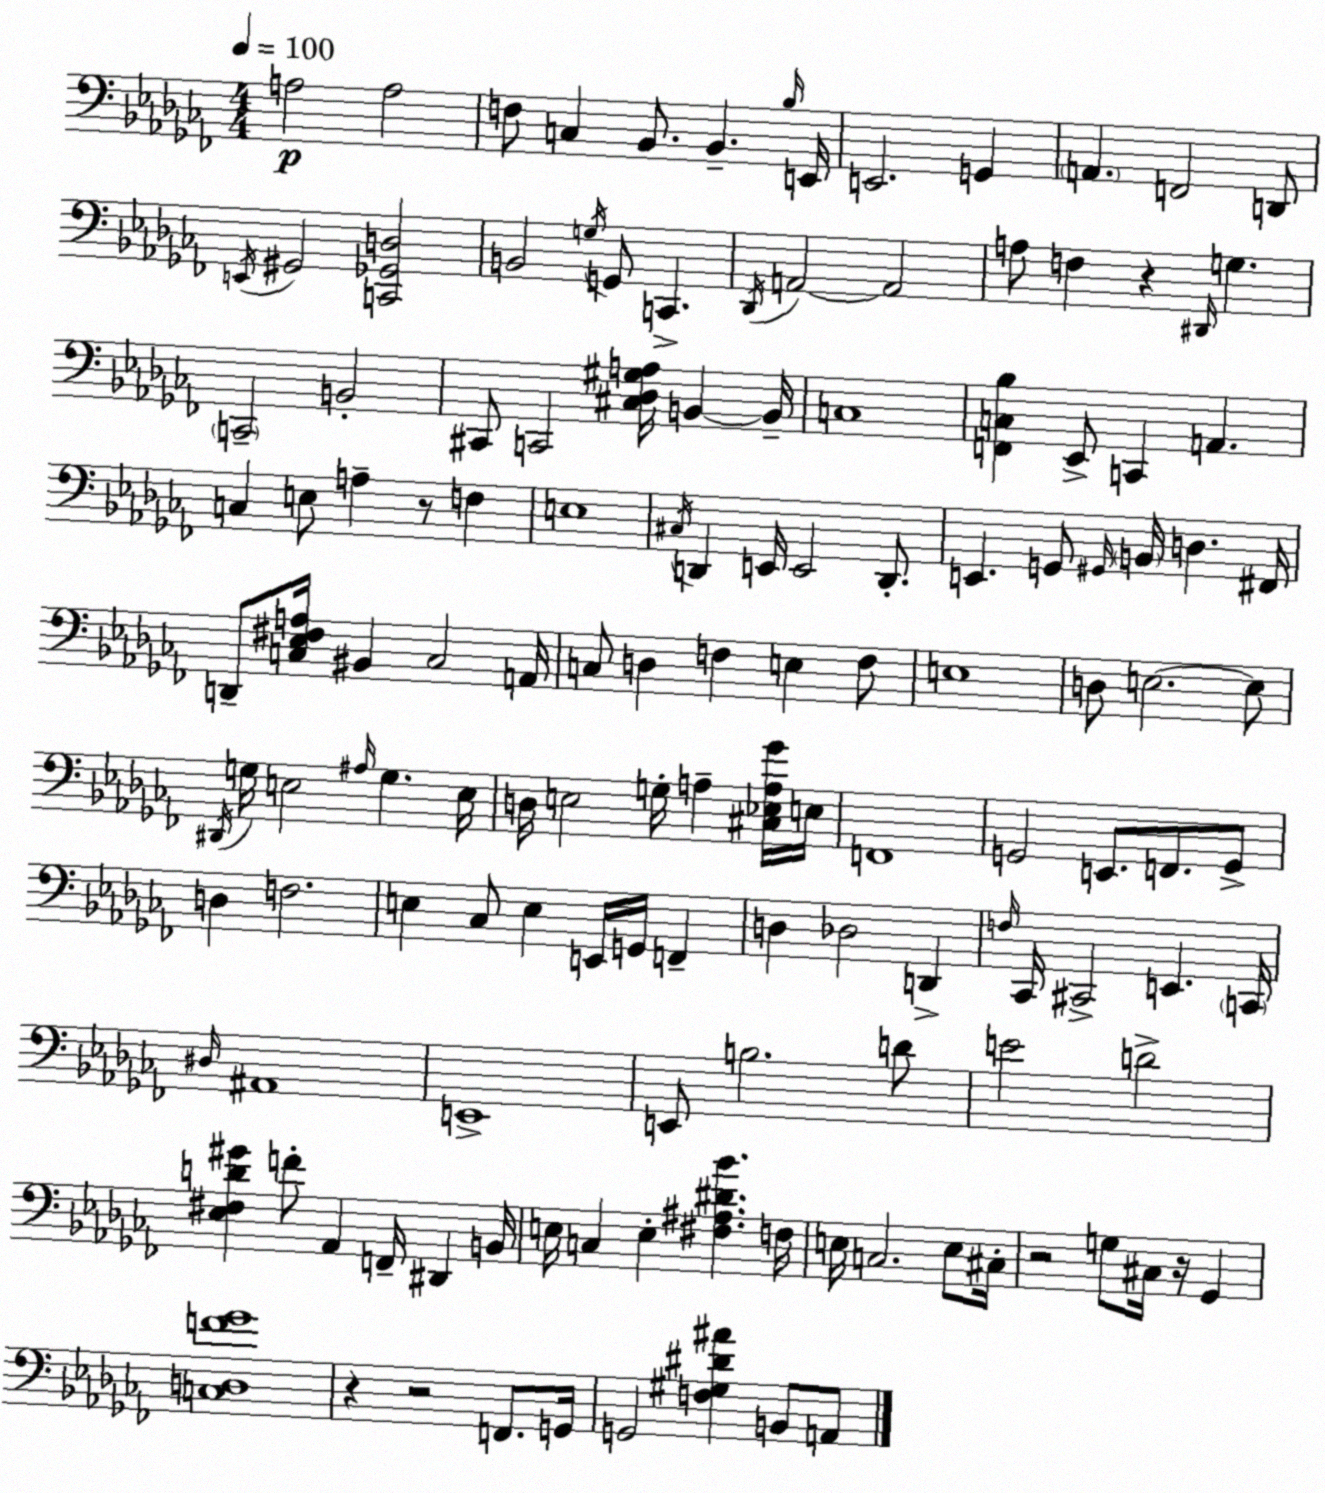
X:1
T:
M:4/4
L:1/8
Q:1/4=100
K:Abm clef=bass
!p!=A,4 =A,4 | =F, =C,2 B,,3/2 !tenuto!B,,3 {B,/2} =E,,/2 | =E,,6 =G,,2 | =A,,3 =F,,4 =D,, |
{/=E,,/2} ^G,,4 [=C,,_G,,=D,]4 | =B,,4 {/=G,/2} =G,, !accent!=C,,3 | {/D,,/2} =A,,4- =A,,4 | =A, =F,2 z2 {^D,,/2} =G,3 |
!tenuto!=C,,4 .=B,,4 | ^C,, =C,,4 [^C,D,^G,=A,]/2 =B,,2- !tenuto!=B,,/2 | =C,8 | [=F,,=C,B,]2 !accent!E,, =C,,2 =A,,3 |
=C,2 =E, !tenuto!=A,2 z =F,2 | =E,8 | {/^C,/2} =D,,2 =E,,/2 =E,,4 .=D,,3/2 | =E,,3 =G,, {^G,,/2} =B,,/2 =D,3 ^F,,/2 |
!tenuto!=D,, [=C,E,^F,=A,]/2 ^B,,2 =C,4 =A,,/2 | =C, =D,2 =F,2 =E,2 =F, | =E,8 | =D, =E,6- =E, |
{/^D,,/2} =G,/2 =E,4 {^A,/2} =G,3 =E,/2 | =D,/2 =E,4 .=G,/2 !tenuto!=A,2 [^C,_E,=A,_G]/2 =E,/2 | =F,,8 | =G,,4 =E,,3/2 =F,,3/2 !accent!=G,, |
=D,2 =F,6 | =E,2 C, =E,2 =E,,/2 =G,,/2 !tenuto!=F,,2 | =D,2 _D,4 !accent!=D,,2 | {=F,/2} C,,/2 !accent!^C,,4 =E,,3 =C,,/2 |
{^D,/2} ^A,,8 | !accent!=E,,8 | =E,, =B,6 =D | =E4 !accent!=D4 |
[E,^F,=D^G]2 .=F A,,2 !tenuto!=F,,/2 ^D,,2 =B,,/2 | =E,/2 =C,2 .=E,2 [^F,^A,^DB]3 =F,/2 | =E,/2 =C,6 =E, .^C,/2 | z4 =G, ^C,/2 z/2 _G,,2 |
[=C,=D,=FG]8 | z2 z4 =F,,3/2 =G,,/2 | =G,,4 [=F,^G,^D^A]2 =B,, =A,, |]